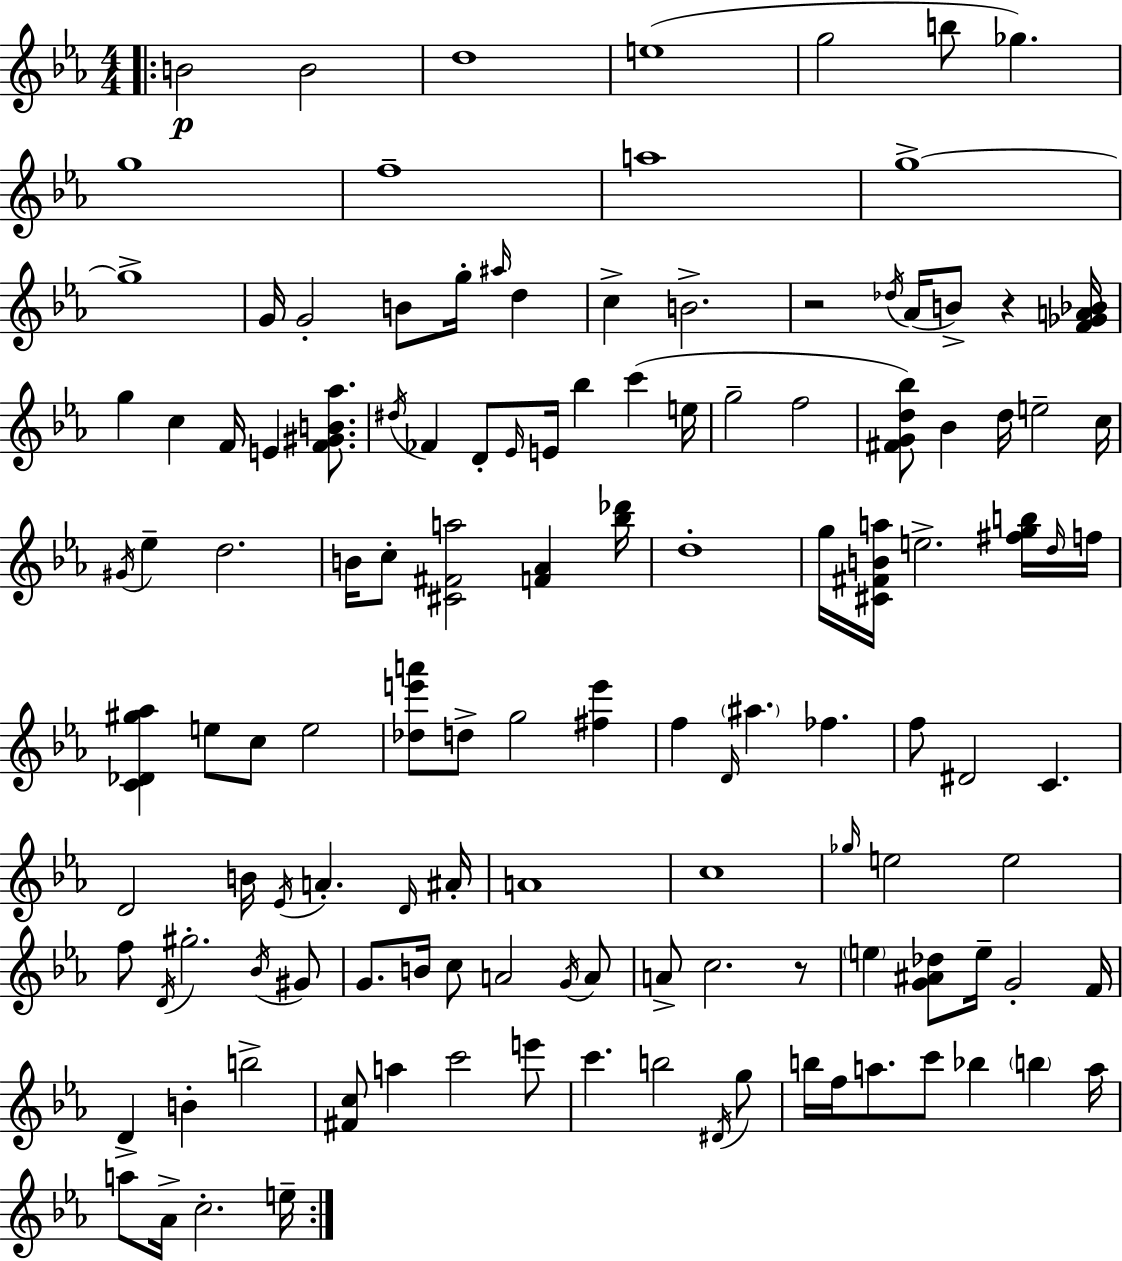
{
  \clef treble
  \numericTimeSignature
  \time 4/4
  \key ees \major
  \repeat volta 2 { \bar ".|:" b'2\p b'2 | d''1 | e''1( | g''2 b''8 ges''4.) | \break g''1 | f''1-- | a''1 | g''1->~ | \break g''1-> | g'16 g'2-. b'8 g''16-. \grace { ais''16 } d''4 | c''4-> b'2.-> | r2 \acciaccatura { des''16 }( aes'16 b'8->) r4 <f' ges' a' bes'>16 | \break g''4 c''4 f'16 e'4 <f' gis' b' aes''>8. | \acciaccatura { dis''16 } fes'4 d'8-. \grace { ees'16 } e'16 bes''4 c'''4( e''16 | g''2-- f''2 | <fis' g' d'' bes''>8) bes'4 d''16 e''2-- c''16 | \break \acciaccatura { gis'16 } ees''4-- d''2. | b'16 c''8-. <cis' fis' a''>2 <f' aes'>4 <bes'' des'''>16 | d''1-. | g''16 <cis' fis' b' a''>16 e''2.-> <fis'' g'' b''>16 \grace { d''16 } f''16 | \break <c' des' gis'' aes''>4 e''8 c''8 e''2 | <des'' e''' a'''>8 d''8-> g''2 <fis'' e'''>4 | f''4 \grace { d'16 } \parenthesize ais''4. fes''4. | f''8 dis'2 c'4. | \break d'2 b'16 \acciaccatura { ees'16 } a'4.-. \grace { d'16 } ais'16-. | a'1 | c''1 | \grace { ges''16 } e''2 e''2 | \break f''8 \acciaccatura { d'16 } gis''2.-. \acciaccatura { bes'16 } gis'8 | g'8. b'16 c''8 a'2 \acciaccatura { g'16 } a'8 | a'8-> c''2. r8 | \parenthesize e''4 <g' ais' des''>8 e''16-- g'2-. f'16 | \break d'4-> b'4-. b''2-> | <fis' c''>8 a''4 c'''2 e'''8 | c'''4. b''2 \acciaccatura { dis'16 } g''8 | b''16 f''16 a''8. c'''8 bes''4 \parenthesize b''4 a''16 | \break a''8 aes'16-> c''2.-. e''16-- | }
}